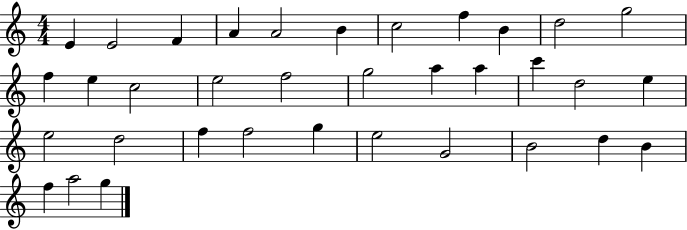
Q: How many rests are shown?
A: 0